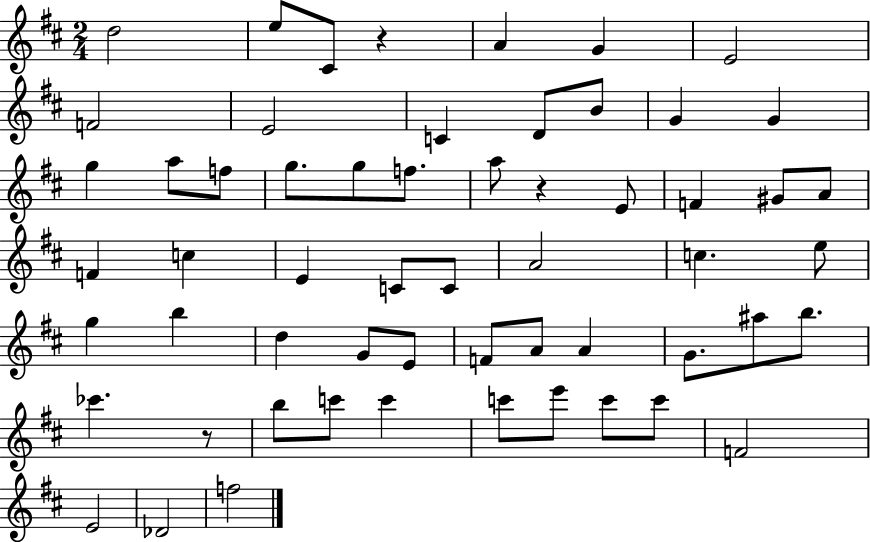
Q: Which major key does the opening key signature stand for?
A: D major